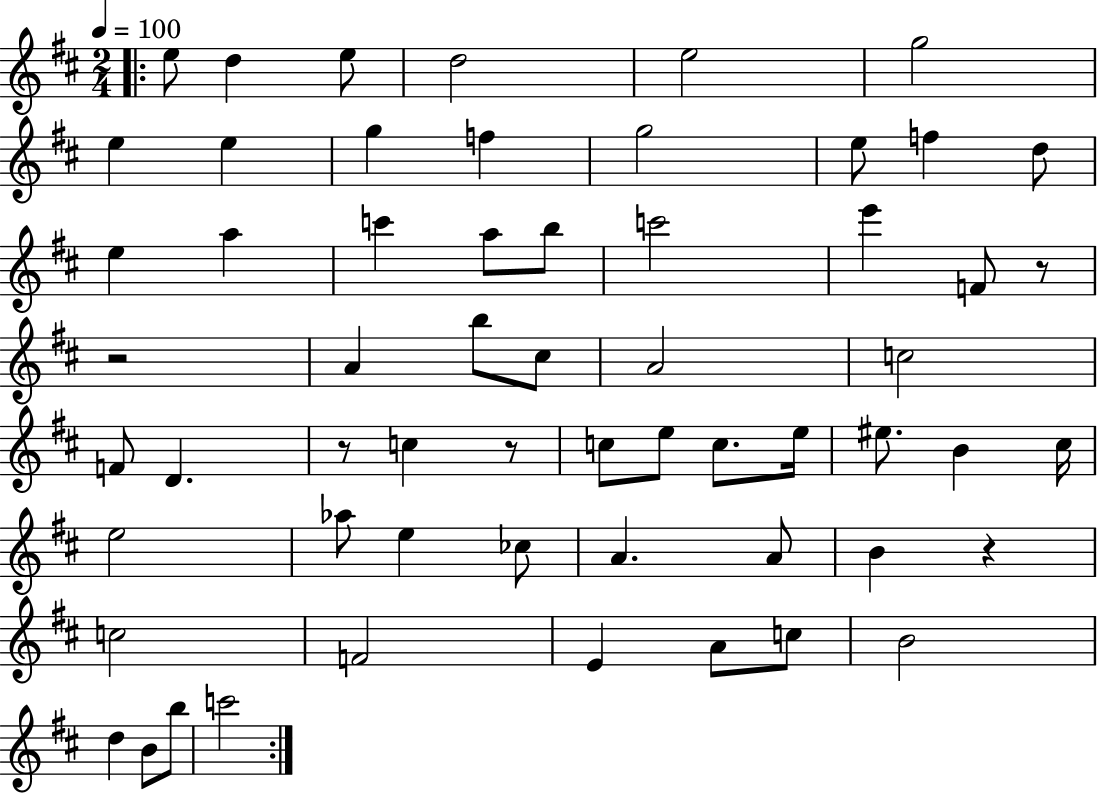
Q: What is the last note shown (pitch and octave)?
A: C6